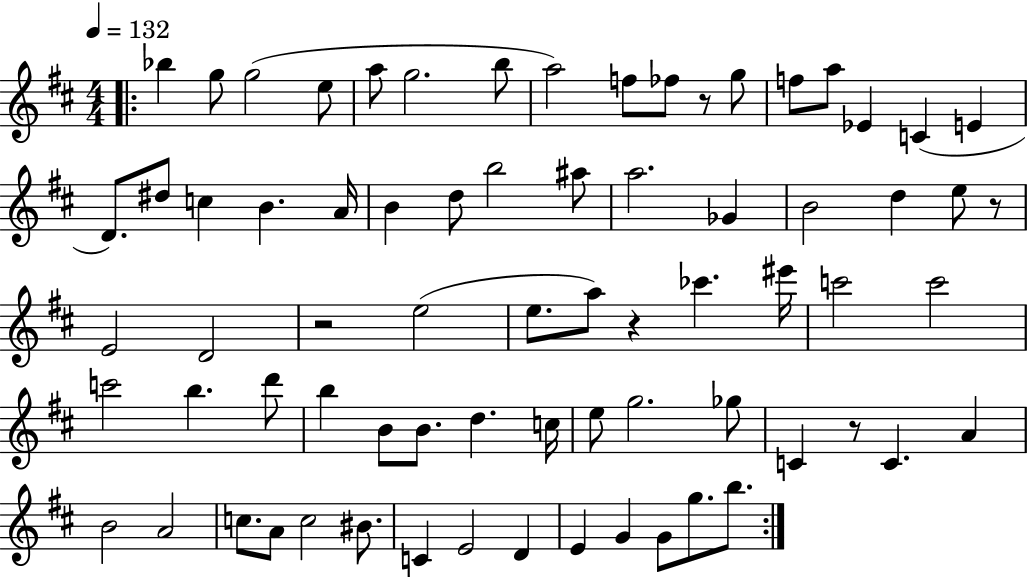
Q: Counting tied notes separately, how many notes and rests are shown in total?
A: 72